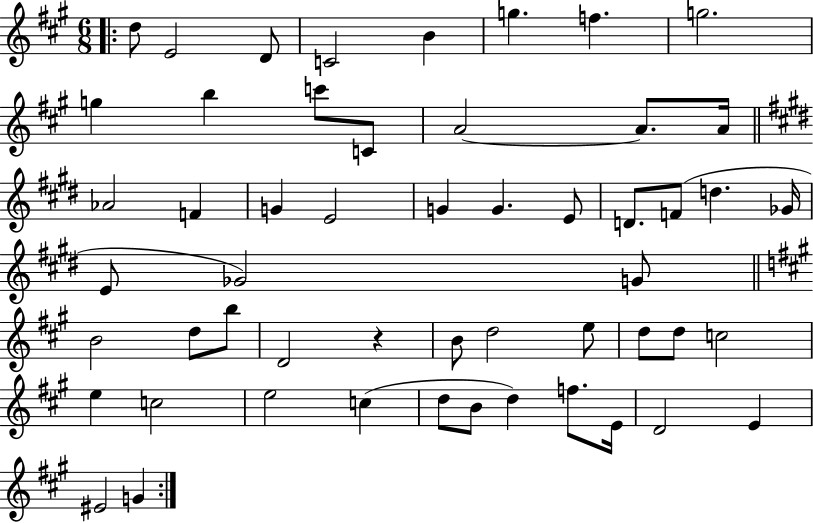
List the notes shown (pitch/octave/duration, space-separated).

D5/e E4/h D4/e C4/h B4/q G5/q. F5/q. G5/h. G5/q B5/q C6/e C4/e A4/h A4/e. A4/s Ab4/h F4/q G4/q E4/h G4/q G4/q. E4/e D4/e. F4/e D5/q. Gb4/s E4/e Gb4/h G4/e B4/h D5/e B5/e D4/h R/q B4/e D5/h E5/e D5/e D5/e C5/h E5/q C5/h E5/h C5/q D5/e B4/e D5/q F5/e. E4/s D4/h E4/q E#4/h G4/q